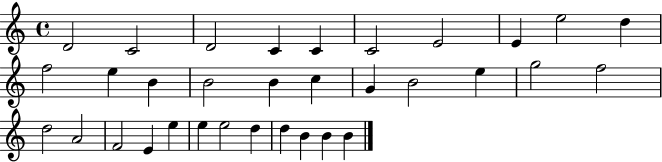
X:1
T:
M:C
L:1/8
K:C
D4 C4 | D4 C2 C2 | C4 E4 | E2 e4 d2 |
f4 e2 B2 | B4 B2 c2 | G2 B4 e2 | g4 f4 |
d4 A4 | F4 E2 e2 | e2 e4 d2 | d2 B2 B2 B2 |]